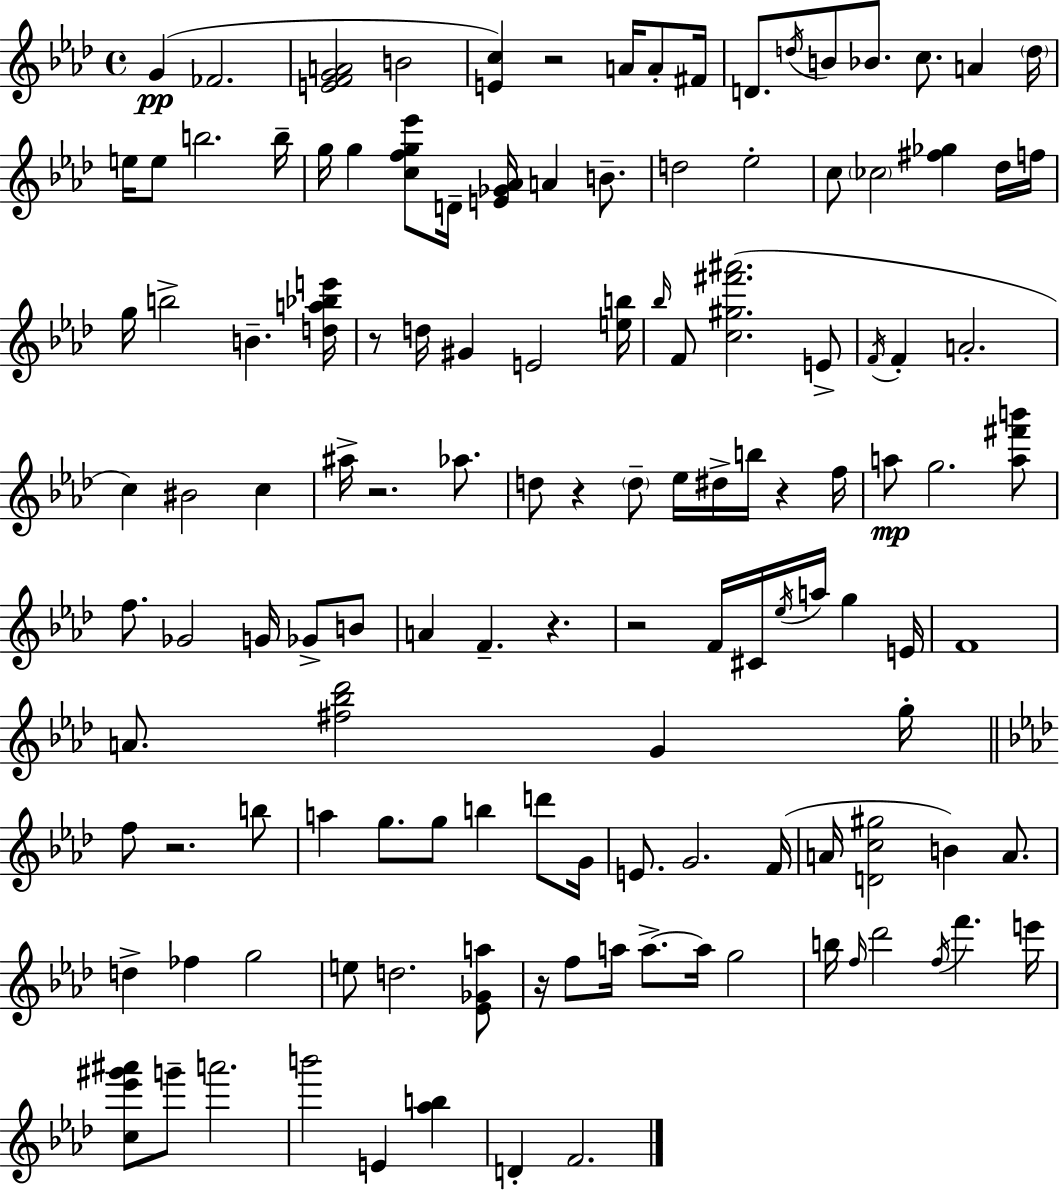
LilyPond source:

{
  \clef treble
  \time 4/4
  \defaultTimeSignature
  \key aes \major
  g'4(\pp fes'2. | <e' f' g' a'>2 b'2 | <e' c''>4) r2 a'16 a'8-. fis'16 | d'8. \acciaccatura { d''16 } b'8 bes'8. c''8. a'4 \parenthesize d''16 | \break e''16 e''8 b''2. b''16-- | g''16 g''4 <c'' f'' g'' ees'''>8 d'16-- <e' ges' aes'>16 a'4 b'8.-- | d''2 ees''2-. | c''8 \parenthesize ces''2 <fis'' ges''>4 des''16 f''16 | \break g''16 b''2-> b'4.-- <d'' a'' bes'' e'''>16 | r8 d''16 gis'4 e'2 <e'' b''>16 | \grace { bes''16 } f'8 <c'' gis'' fis''' ais'''>2.( e'8-> | \acciaccatura { f'16 } f'4-. a'2.-. | \break c''4) bis'2 c''4 | ais''16-> r2. aes''8. | d''8 r4 \parenthesize d''8-- ees''16 dis''16-> b''16 r4 f''16 | a''8\mp g''2. <a'' fis''' b'''>8 | \break f''8. ges'2 g'16 ges'8-> b'8 | a'4 f'4.-- r4. | r2 f'16 cis'16 \acciaccatura { ees''16 } a''16 g''4 e'16 | f'1 | \break a'8. <fis'' bes'' des'''>2 g'4 g''16-. | \bar "||" \break \key f \minor f''8 r2. b''8 | a''4 g''8. g''8 b''4 d'''8 g'16 | e'8. g'2. f'16( | a'16 <d' c'' gis''>2 b'4) a'8. | \break d''4-> fes''4 g''2 | e''8 d''2. <ees' ges' a''>8 | r16 f''8 a''16 a''8.->~ a''16 g''2 | b''16 \grace { f''16 } des'''2 \acciaccatura { f''16 } f'''4. e'''16 | \break <c'' ees''' gis''' ais'''>8 g'''8-- a'''2. | b'''2 e'4 <aes'' b''>4 | d'4-. f'2. | \bar "|."
}